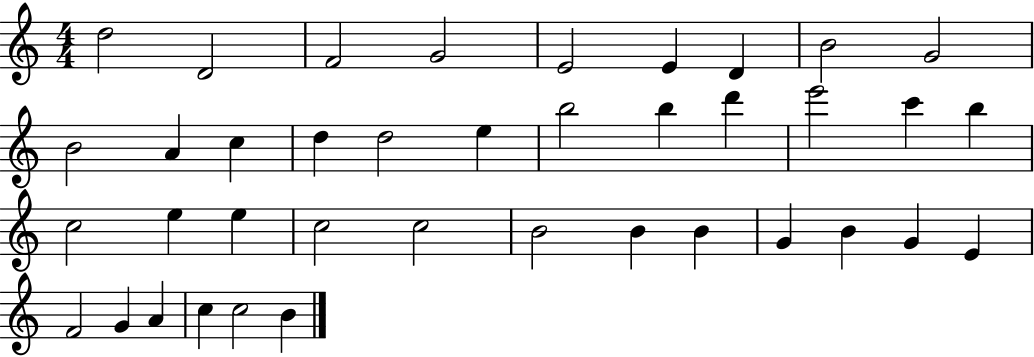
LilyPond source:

{
  \clef treble
  \numericTimeSignature
  \time 4/4
  \key c \major
  d''2 d'2 | f'2 g'2 | e'2 e'4 d'4 | b'2 g'2 | \break b'2 a'4 c''4 | d''4 d''2 e''4 | b''2 b''4 d'''4 | e'''2 c'''4 b''4 | \break c''2 e''4 e''4 | c''2 c''2 | b'2 b'4 b'4 | g'4 b'4 g'4 e'4 | \break f'2 g'4 a'4 | c''4 c''2 b'4 | \bar "|."
}